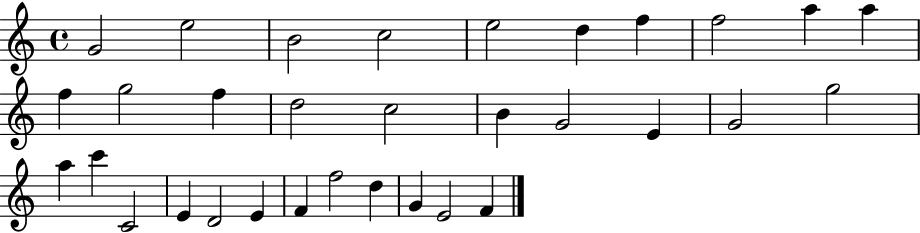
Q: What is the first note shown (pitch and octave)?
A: G4